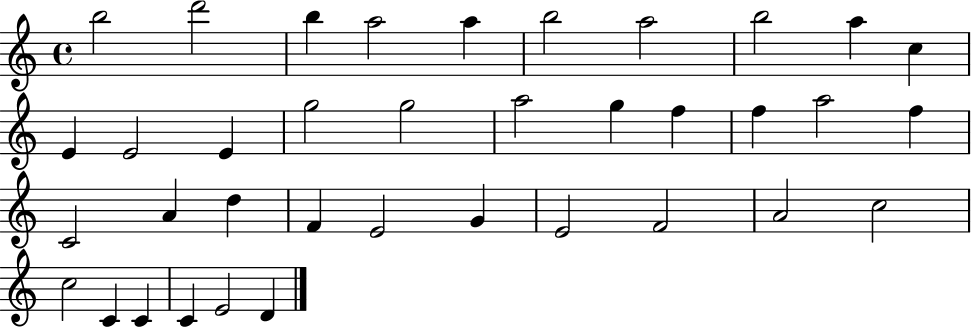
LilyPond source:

{
  \clef treble
  \time 4/4
  \defaultTimeSignature
  \key c \major
  b''2 d'''2 | b''4 a''2 a''4 | b''2 a''2 | b''2 a''4 c''4 | \break e'4 e'2 e'4 | g''2 g''2 | a''2 g''4 f''4 | f''4 a''2 f''4 | \break c'2 a'4 d''4 | f'4 e'2 g'4 | e'2 f'2 | a'2 c''2 | \break c''2 c'4 c'4 | c'4 e'2 d'4 | \bar "|."
}